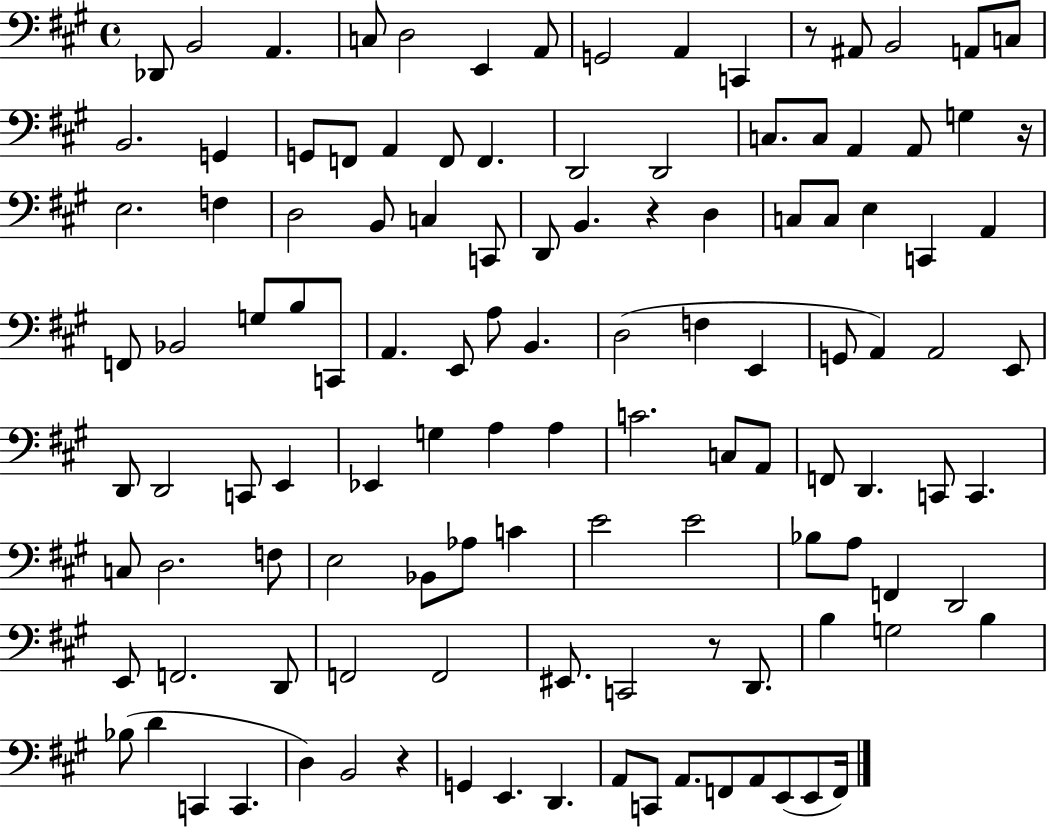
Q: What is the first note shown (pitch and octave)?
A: Db2